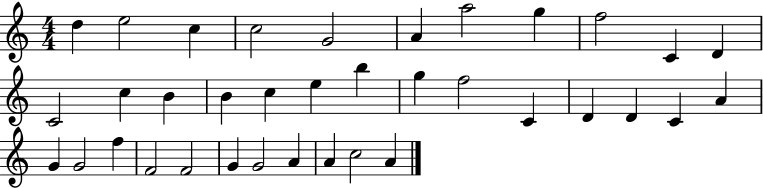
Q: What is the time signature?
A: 4/4